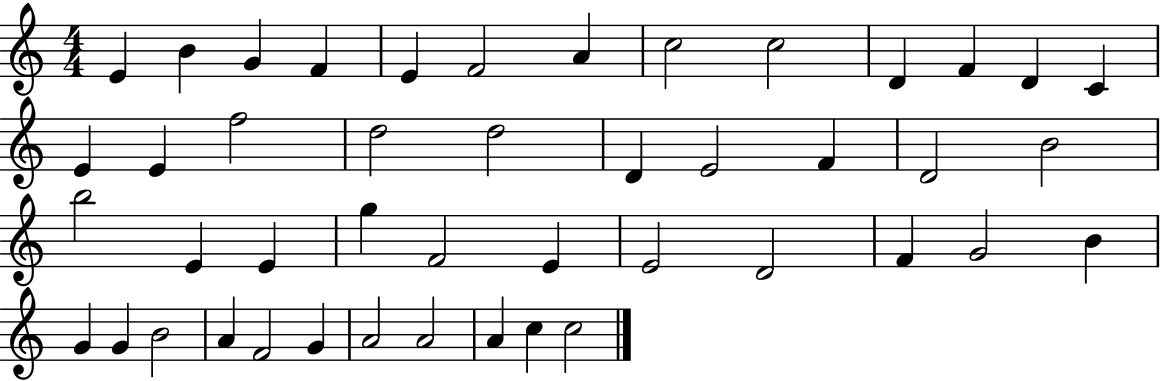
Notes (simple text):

E4/q B4/q G4/q F4/q E4/q F4/h A4/q C5/h C5/h D4/q F4/q D4/q C4/q E4/q E4/q F5/h D5/h D5/h D4/q E4/h F4/q D4/h B4/h B5/h E4/q E4/q G5/q F4/h E4/q E4/h D4/h F4/q G4/h B4/q G4/q G4/q B4/h A4/q F4/h G4/q A4/h A4/h A4/q C5/q C5/h